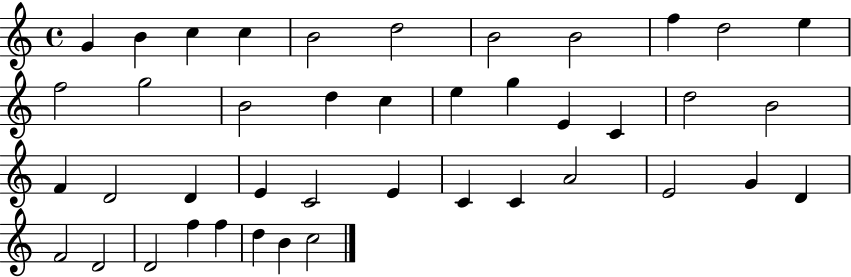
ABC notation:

X:1
T:
M:C
L:1/8
K:C
G2 B2 c2 c2 | B4 d4 | B4 B4 | f2 d4 e2 |
f4 g4 | B4 d2 c2 | e2 g2 E2 C2 | d4 B4 |
F2 D4 D2 | E2 C4 E2 | C2 C2 A4 | E4 G2 D2 |
F4 D4 | D4 f2 f2 | d2 B2 c4 |]